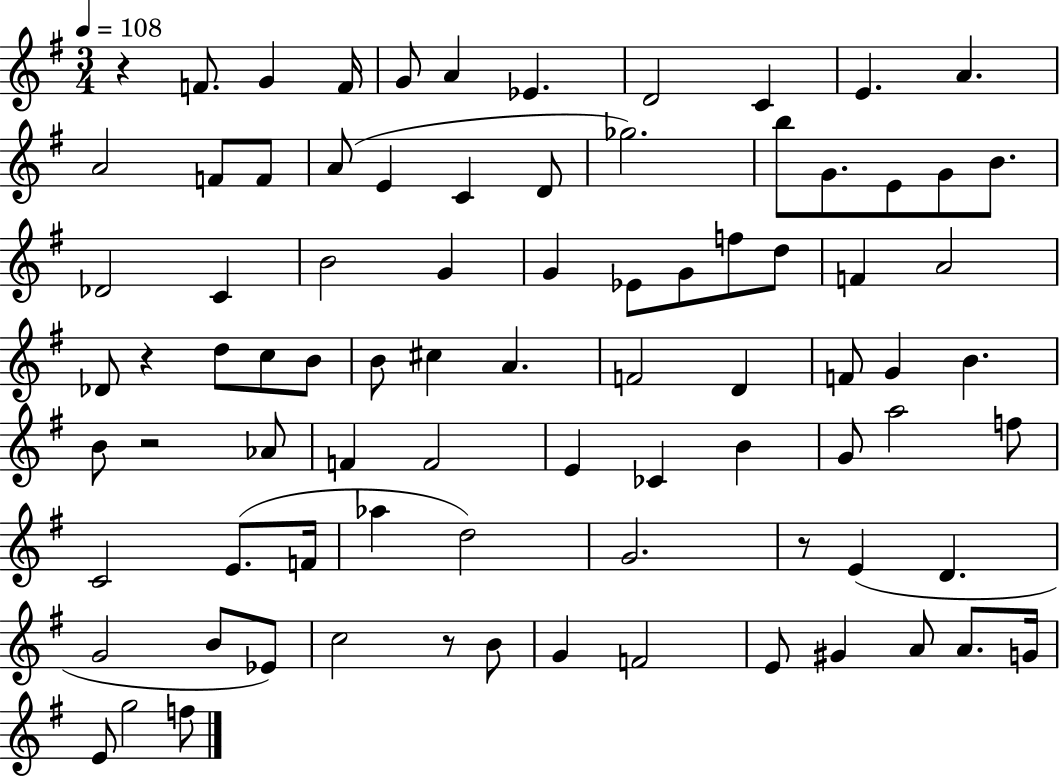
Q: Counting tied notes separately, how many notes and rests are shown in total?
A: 84